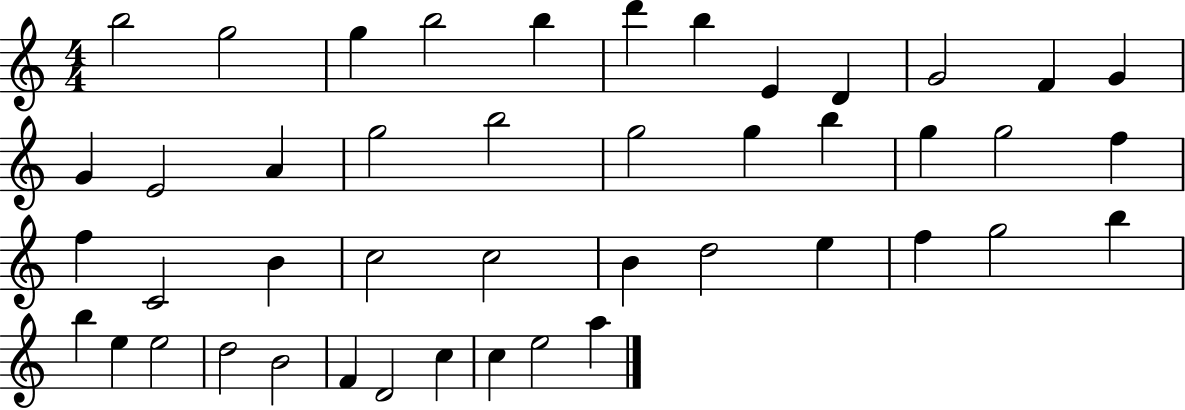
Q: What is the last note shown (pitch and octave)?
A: A5